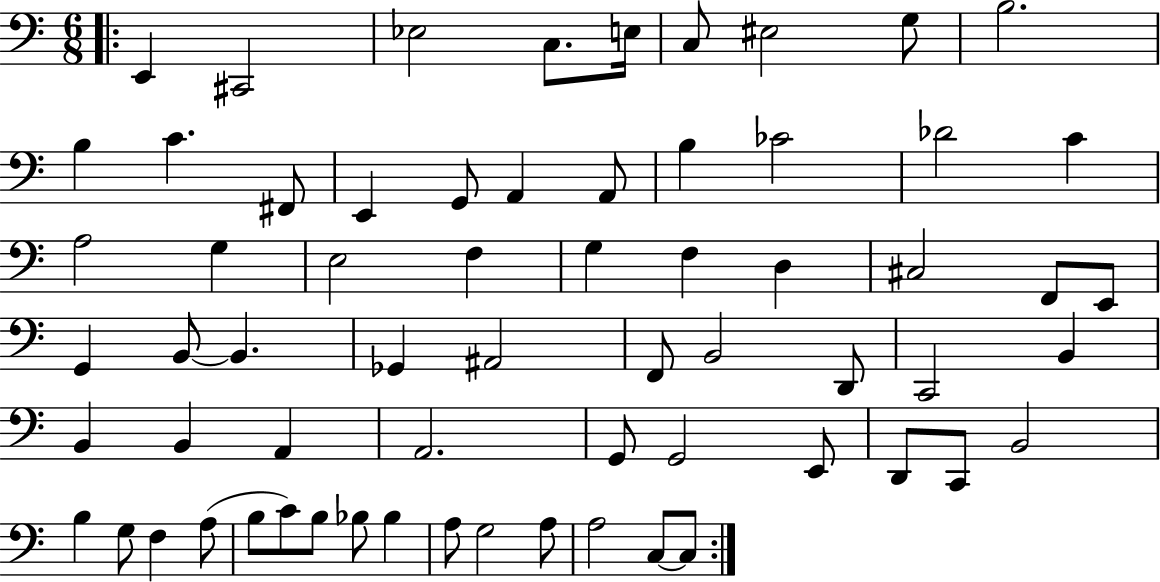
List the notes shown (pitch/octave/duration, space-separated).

E2/q C#2/h Eb3/h C3/e. E3/s C3/e E#3/h G3/e B3/h. B3/q C4/q. F#2/e E2/q G2/e A2/q A2/e B3/q Cb4/h Db4/h C4/q A3/h G3/q E3/h F3/q G3/q F3/q D3/q C#3/h F2/e E2/e G2/q B2/e B2/q. Gb2/q A#2/h F2/e B2/h D2/e C2/h B2/q B2/q B2/q A2/q A2/h. G2/e G2/h E2/e D2/e C2/e B2/h B3/q G3/e F3/q A3/e B3/e C4/e B3/e Bb3/e Bb3/q A3/e G3/h A3/e A3/h C3/e C3/e